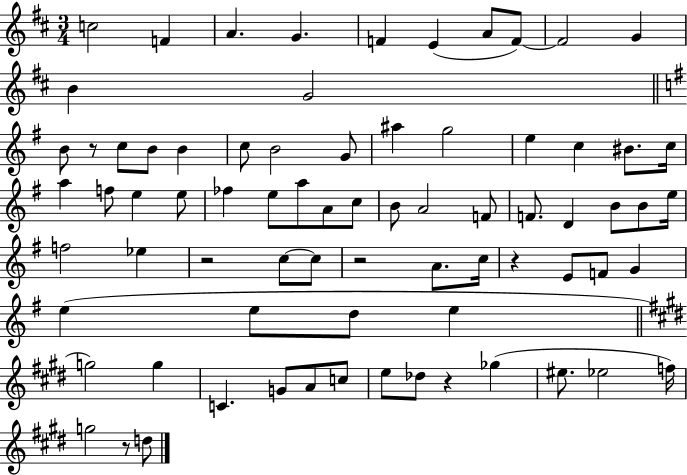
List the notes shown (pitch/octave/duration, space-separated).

C5/h F4/q A4/q. G4/q. F4/q E4/q A4/e F4/e F4/h G4/q B4/q G4/h B4/e R/e C5/e B4/e B4/q C5/e B4/h G4/e A#5/q G5/h E5/q C5/q B#4/e. C5/s A5/q F5/e E5/q E5/e Fb5/q E5/e A5/e A4/e C5/e B4/e A4/h F4/e F4/e. D4/q B4/e B4/e E5/s F5/h Eb5/q R/h C5/e C5/e R/h A4/e. C5/s R/q E4/e F4/e G4/q E5/q E5/e D5/e E5/q G5/h G5/q C4/q. G4/e A4/e C5/e E5/e Db5/e R/q Gb5/q E#5/e. Eb5/h F5/s G5/h R/e D5/e